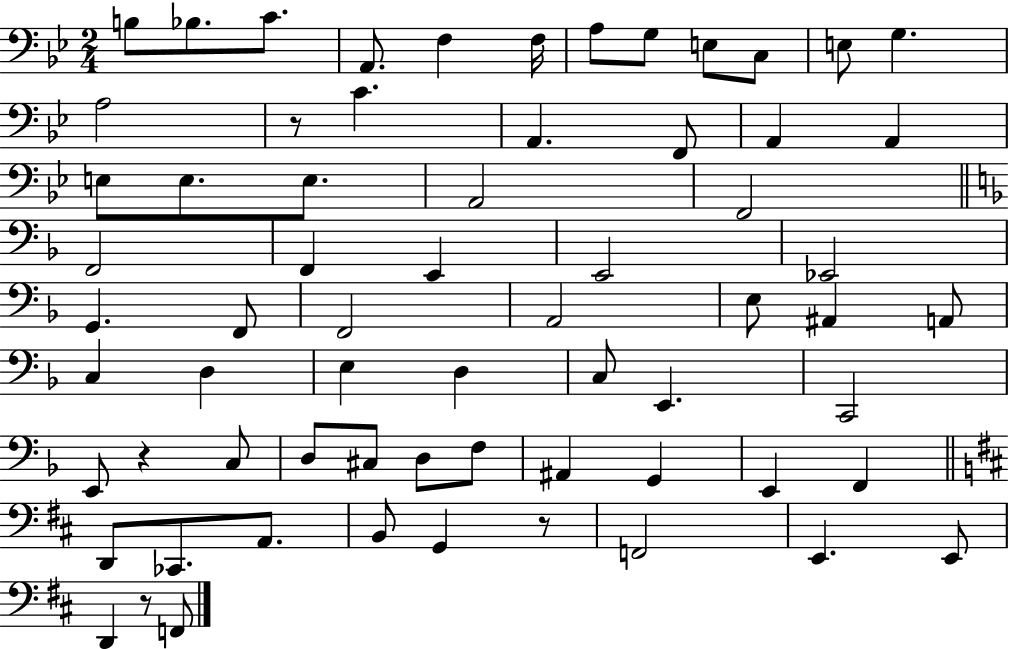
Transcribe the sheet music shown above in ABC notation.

X:1
T:
M:2/4
L:1/8
K:Bb clef=bass
=B, _B,3/2 C3/2 | A,,3/2 F,2 F,/2 | A, G, =E, C, | =E, G,3 |
A,4 | z C3 | A,,3 F,, | A,,2 A,,2 |
=E, =E,3/2 =E,3/2 | A,,4 | F,,4 ||
K:F clef=bass
F,,4 | F,,2 E,,2 | E,,4 | _E,,4 |
G,,3 F,, | F,,4 | A,,4 | E, ^A,,2 =A,, |
C,2 D,2 | E,2 D,2 | C, E,,3 | C,,4 |
E,, z2 C, | D, ^C, D, F, | ^A,,2 G,,2 | E,,2 F,,2 ||
K:D clef=bass
D,, _C,,3/2 A,,3/2 | B,, G,,2 z | =F,,4 | E,,3 E,, |
D,,2 z =F,, |]